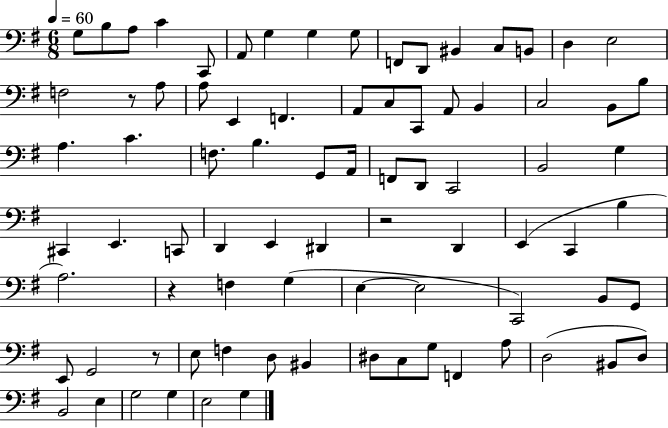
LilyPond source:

{
  \clef bass
  \numericTimeSignature
  \time 6/8
  \key g \major
  \tempo 4 = 60
  g8 b8 a8 c'4 c,8 | a,8 g4 g4 g8 | f,8 d,8 bis,4 c8 b,8 | d4 e2 | \break f2 r8 a8 | a8 e,4 f,4. | a,8 c8 c,8 a,8 b,4 | c2 b,8 b8 | \break a4. c'4. | f8. b4. g,8 a,16 | f,8 d,8 c,2 | b,2 g4 | \break cis,4 e,4. c,8 | d,4 e,4 dis,4 | r2 d,4 | e,4( c,4 b4 | \break a2.) | r4 f4 g4( | e4~ e2 | c,2) b,8 g,8 | \break e,8 g,2 r8 | e8 f4 d8 bis,4 | dis8 c8 g8 f,4 a8 | d2( bis,8 d8) | \break b,2 e4 | g2 g4 | e2 g4 | \bar "|."
}